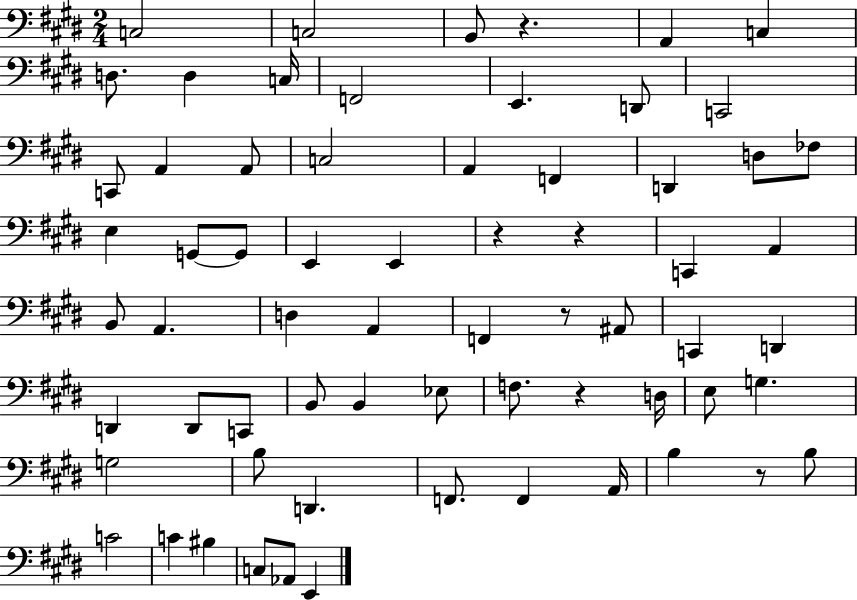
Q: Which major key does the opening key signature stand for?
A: E major